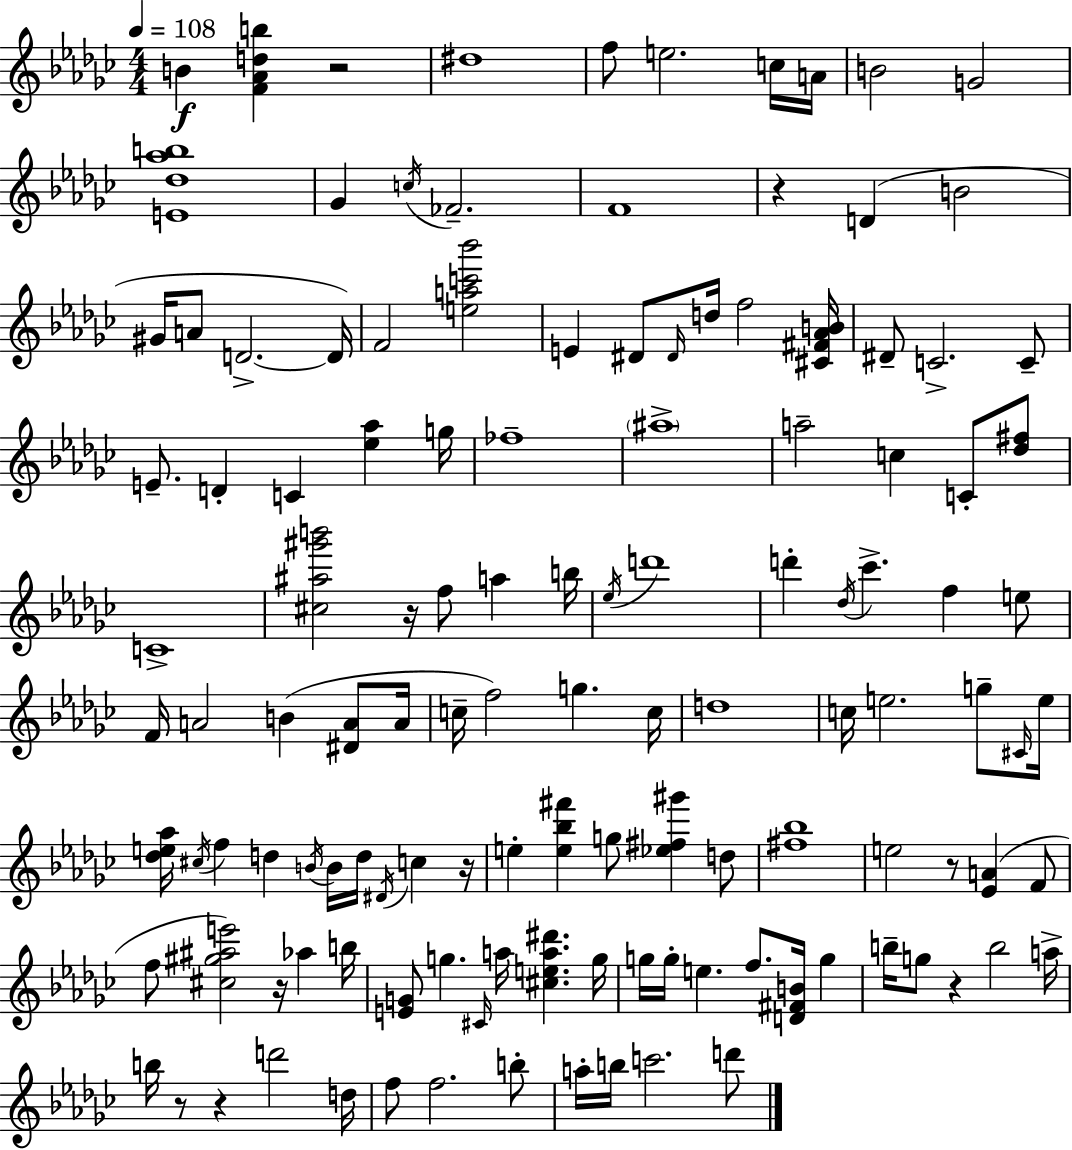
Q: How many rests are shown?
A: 9